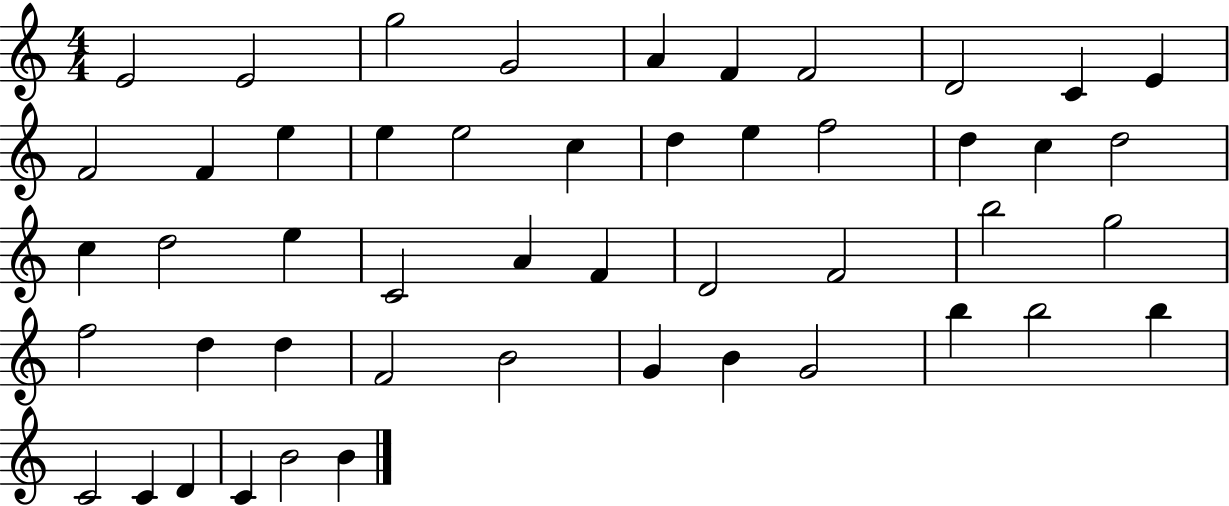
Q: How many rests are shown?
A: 0